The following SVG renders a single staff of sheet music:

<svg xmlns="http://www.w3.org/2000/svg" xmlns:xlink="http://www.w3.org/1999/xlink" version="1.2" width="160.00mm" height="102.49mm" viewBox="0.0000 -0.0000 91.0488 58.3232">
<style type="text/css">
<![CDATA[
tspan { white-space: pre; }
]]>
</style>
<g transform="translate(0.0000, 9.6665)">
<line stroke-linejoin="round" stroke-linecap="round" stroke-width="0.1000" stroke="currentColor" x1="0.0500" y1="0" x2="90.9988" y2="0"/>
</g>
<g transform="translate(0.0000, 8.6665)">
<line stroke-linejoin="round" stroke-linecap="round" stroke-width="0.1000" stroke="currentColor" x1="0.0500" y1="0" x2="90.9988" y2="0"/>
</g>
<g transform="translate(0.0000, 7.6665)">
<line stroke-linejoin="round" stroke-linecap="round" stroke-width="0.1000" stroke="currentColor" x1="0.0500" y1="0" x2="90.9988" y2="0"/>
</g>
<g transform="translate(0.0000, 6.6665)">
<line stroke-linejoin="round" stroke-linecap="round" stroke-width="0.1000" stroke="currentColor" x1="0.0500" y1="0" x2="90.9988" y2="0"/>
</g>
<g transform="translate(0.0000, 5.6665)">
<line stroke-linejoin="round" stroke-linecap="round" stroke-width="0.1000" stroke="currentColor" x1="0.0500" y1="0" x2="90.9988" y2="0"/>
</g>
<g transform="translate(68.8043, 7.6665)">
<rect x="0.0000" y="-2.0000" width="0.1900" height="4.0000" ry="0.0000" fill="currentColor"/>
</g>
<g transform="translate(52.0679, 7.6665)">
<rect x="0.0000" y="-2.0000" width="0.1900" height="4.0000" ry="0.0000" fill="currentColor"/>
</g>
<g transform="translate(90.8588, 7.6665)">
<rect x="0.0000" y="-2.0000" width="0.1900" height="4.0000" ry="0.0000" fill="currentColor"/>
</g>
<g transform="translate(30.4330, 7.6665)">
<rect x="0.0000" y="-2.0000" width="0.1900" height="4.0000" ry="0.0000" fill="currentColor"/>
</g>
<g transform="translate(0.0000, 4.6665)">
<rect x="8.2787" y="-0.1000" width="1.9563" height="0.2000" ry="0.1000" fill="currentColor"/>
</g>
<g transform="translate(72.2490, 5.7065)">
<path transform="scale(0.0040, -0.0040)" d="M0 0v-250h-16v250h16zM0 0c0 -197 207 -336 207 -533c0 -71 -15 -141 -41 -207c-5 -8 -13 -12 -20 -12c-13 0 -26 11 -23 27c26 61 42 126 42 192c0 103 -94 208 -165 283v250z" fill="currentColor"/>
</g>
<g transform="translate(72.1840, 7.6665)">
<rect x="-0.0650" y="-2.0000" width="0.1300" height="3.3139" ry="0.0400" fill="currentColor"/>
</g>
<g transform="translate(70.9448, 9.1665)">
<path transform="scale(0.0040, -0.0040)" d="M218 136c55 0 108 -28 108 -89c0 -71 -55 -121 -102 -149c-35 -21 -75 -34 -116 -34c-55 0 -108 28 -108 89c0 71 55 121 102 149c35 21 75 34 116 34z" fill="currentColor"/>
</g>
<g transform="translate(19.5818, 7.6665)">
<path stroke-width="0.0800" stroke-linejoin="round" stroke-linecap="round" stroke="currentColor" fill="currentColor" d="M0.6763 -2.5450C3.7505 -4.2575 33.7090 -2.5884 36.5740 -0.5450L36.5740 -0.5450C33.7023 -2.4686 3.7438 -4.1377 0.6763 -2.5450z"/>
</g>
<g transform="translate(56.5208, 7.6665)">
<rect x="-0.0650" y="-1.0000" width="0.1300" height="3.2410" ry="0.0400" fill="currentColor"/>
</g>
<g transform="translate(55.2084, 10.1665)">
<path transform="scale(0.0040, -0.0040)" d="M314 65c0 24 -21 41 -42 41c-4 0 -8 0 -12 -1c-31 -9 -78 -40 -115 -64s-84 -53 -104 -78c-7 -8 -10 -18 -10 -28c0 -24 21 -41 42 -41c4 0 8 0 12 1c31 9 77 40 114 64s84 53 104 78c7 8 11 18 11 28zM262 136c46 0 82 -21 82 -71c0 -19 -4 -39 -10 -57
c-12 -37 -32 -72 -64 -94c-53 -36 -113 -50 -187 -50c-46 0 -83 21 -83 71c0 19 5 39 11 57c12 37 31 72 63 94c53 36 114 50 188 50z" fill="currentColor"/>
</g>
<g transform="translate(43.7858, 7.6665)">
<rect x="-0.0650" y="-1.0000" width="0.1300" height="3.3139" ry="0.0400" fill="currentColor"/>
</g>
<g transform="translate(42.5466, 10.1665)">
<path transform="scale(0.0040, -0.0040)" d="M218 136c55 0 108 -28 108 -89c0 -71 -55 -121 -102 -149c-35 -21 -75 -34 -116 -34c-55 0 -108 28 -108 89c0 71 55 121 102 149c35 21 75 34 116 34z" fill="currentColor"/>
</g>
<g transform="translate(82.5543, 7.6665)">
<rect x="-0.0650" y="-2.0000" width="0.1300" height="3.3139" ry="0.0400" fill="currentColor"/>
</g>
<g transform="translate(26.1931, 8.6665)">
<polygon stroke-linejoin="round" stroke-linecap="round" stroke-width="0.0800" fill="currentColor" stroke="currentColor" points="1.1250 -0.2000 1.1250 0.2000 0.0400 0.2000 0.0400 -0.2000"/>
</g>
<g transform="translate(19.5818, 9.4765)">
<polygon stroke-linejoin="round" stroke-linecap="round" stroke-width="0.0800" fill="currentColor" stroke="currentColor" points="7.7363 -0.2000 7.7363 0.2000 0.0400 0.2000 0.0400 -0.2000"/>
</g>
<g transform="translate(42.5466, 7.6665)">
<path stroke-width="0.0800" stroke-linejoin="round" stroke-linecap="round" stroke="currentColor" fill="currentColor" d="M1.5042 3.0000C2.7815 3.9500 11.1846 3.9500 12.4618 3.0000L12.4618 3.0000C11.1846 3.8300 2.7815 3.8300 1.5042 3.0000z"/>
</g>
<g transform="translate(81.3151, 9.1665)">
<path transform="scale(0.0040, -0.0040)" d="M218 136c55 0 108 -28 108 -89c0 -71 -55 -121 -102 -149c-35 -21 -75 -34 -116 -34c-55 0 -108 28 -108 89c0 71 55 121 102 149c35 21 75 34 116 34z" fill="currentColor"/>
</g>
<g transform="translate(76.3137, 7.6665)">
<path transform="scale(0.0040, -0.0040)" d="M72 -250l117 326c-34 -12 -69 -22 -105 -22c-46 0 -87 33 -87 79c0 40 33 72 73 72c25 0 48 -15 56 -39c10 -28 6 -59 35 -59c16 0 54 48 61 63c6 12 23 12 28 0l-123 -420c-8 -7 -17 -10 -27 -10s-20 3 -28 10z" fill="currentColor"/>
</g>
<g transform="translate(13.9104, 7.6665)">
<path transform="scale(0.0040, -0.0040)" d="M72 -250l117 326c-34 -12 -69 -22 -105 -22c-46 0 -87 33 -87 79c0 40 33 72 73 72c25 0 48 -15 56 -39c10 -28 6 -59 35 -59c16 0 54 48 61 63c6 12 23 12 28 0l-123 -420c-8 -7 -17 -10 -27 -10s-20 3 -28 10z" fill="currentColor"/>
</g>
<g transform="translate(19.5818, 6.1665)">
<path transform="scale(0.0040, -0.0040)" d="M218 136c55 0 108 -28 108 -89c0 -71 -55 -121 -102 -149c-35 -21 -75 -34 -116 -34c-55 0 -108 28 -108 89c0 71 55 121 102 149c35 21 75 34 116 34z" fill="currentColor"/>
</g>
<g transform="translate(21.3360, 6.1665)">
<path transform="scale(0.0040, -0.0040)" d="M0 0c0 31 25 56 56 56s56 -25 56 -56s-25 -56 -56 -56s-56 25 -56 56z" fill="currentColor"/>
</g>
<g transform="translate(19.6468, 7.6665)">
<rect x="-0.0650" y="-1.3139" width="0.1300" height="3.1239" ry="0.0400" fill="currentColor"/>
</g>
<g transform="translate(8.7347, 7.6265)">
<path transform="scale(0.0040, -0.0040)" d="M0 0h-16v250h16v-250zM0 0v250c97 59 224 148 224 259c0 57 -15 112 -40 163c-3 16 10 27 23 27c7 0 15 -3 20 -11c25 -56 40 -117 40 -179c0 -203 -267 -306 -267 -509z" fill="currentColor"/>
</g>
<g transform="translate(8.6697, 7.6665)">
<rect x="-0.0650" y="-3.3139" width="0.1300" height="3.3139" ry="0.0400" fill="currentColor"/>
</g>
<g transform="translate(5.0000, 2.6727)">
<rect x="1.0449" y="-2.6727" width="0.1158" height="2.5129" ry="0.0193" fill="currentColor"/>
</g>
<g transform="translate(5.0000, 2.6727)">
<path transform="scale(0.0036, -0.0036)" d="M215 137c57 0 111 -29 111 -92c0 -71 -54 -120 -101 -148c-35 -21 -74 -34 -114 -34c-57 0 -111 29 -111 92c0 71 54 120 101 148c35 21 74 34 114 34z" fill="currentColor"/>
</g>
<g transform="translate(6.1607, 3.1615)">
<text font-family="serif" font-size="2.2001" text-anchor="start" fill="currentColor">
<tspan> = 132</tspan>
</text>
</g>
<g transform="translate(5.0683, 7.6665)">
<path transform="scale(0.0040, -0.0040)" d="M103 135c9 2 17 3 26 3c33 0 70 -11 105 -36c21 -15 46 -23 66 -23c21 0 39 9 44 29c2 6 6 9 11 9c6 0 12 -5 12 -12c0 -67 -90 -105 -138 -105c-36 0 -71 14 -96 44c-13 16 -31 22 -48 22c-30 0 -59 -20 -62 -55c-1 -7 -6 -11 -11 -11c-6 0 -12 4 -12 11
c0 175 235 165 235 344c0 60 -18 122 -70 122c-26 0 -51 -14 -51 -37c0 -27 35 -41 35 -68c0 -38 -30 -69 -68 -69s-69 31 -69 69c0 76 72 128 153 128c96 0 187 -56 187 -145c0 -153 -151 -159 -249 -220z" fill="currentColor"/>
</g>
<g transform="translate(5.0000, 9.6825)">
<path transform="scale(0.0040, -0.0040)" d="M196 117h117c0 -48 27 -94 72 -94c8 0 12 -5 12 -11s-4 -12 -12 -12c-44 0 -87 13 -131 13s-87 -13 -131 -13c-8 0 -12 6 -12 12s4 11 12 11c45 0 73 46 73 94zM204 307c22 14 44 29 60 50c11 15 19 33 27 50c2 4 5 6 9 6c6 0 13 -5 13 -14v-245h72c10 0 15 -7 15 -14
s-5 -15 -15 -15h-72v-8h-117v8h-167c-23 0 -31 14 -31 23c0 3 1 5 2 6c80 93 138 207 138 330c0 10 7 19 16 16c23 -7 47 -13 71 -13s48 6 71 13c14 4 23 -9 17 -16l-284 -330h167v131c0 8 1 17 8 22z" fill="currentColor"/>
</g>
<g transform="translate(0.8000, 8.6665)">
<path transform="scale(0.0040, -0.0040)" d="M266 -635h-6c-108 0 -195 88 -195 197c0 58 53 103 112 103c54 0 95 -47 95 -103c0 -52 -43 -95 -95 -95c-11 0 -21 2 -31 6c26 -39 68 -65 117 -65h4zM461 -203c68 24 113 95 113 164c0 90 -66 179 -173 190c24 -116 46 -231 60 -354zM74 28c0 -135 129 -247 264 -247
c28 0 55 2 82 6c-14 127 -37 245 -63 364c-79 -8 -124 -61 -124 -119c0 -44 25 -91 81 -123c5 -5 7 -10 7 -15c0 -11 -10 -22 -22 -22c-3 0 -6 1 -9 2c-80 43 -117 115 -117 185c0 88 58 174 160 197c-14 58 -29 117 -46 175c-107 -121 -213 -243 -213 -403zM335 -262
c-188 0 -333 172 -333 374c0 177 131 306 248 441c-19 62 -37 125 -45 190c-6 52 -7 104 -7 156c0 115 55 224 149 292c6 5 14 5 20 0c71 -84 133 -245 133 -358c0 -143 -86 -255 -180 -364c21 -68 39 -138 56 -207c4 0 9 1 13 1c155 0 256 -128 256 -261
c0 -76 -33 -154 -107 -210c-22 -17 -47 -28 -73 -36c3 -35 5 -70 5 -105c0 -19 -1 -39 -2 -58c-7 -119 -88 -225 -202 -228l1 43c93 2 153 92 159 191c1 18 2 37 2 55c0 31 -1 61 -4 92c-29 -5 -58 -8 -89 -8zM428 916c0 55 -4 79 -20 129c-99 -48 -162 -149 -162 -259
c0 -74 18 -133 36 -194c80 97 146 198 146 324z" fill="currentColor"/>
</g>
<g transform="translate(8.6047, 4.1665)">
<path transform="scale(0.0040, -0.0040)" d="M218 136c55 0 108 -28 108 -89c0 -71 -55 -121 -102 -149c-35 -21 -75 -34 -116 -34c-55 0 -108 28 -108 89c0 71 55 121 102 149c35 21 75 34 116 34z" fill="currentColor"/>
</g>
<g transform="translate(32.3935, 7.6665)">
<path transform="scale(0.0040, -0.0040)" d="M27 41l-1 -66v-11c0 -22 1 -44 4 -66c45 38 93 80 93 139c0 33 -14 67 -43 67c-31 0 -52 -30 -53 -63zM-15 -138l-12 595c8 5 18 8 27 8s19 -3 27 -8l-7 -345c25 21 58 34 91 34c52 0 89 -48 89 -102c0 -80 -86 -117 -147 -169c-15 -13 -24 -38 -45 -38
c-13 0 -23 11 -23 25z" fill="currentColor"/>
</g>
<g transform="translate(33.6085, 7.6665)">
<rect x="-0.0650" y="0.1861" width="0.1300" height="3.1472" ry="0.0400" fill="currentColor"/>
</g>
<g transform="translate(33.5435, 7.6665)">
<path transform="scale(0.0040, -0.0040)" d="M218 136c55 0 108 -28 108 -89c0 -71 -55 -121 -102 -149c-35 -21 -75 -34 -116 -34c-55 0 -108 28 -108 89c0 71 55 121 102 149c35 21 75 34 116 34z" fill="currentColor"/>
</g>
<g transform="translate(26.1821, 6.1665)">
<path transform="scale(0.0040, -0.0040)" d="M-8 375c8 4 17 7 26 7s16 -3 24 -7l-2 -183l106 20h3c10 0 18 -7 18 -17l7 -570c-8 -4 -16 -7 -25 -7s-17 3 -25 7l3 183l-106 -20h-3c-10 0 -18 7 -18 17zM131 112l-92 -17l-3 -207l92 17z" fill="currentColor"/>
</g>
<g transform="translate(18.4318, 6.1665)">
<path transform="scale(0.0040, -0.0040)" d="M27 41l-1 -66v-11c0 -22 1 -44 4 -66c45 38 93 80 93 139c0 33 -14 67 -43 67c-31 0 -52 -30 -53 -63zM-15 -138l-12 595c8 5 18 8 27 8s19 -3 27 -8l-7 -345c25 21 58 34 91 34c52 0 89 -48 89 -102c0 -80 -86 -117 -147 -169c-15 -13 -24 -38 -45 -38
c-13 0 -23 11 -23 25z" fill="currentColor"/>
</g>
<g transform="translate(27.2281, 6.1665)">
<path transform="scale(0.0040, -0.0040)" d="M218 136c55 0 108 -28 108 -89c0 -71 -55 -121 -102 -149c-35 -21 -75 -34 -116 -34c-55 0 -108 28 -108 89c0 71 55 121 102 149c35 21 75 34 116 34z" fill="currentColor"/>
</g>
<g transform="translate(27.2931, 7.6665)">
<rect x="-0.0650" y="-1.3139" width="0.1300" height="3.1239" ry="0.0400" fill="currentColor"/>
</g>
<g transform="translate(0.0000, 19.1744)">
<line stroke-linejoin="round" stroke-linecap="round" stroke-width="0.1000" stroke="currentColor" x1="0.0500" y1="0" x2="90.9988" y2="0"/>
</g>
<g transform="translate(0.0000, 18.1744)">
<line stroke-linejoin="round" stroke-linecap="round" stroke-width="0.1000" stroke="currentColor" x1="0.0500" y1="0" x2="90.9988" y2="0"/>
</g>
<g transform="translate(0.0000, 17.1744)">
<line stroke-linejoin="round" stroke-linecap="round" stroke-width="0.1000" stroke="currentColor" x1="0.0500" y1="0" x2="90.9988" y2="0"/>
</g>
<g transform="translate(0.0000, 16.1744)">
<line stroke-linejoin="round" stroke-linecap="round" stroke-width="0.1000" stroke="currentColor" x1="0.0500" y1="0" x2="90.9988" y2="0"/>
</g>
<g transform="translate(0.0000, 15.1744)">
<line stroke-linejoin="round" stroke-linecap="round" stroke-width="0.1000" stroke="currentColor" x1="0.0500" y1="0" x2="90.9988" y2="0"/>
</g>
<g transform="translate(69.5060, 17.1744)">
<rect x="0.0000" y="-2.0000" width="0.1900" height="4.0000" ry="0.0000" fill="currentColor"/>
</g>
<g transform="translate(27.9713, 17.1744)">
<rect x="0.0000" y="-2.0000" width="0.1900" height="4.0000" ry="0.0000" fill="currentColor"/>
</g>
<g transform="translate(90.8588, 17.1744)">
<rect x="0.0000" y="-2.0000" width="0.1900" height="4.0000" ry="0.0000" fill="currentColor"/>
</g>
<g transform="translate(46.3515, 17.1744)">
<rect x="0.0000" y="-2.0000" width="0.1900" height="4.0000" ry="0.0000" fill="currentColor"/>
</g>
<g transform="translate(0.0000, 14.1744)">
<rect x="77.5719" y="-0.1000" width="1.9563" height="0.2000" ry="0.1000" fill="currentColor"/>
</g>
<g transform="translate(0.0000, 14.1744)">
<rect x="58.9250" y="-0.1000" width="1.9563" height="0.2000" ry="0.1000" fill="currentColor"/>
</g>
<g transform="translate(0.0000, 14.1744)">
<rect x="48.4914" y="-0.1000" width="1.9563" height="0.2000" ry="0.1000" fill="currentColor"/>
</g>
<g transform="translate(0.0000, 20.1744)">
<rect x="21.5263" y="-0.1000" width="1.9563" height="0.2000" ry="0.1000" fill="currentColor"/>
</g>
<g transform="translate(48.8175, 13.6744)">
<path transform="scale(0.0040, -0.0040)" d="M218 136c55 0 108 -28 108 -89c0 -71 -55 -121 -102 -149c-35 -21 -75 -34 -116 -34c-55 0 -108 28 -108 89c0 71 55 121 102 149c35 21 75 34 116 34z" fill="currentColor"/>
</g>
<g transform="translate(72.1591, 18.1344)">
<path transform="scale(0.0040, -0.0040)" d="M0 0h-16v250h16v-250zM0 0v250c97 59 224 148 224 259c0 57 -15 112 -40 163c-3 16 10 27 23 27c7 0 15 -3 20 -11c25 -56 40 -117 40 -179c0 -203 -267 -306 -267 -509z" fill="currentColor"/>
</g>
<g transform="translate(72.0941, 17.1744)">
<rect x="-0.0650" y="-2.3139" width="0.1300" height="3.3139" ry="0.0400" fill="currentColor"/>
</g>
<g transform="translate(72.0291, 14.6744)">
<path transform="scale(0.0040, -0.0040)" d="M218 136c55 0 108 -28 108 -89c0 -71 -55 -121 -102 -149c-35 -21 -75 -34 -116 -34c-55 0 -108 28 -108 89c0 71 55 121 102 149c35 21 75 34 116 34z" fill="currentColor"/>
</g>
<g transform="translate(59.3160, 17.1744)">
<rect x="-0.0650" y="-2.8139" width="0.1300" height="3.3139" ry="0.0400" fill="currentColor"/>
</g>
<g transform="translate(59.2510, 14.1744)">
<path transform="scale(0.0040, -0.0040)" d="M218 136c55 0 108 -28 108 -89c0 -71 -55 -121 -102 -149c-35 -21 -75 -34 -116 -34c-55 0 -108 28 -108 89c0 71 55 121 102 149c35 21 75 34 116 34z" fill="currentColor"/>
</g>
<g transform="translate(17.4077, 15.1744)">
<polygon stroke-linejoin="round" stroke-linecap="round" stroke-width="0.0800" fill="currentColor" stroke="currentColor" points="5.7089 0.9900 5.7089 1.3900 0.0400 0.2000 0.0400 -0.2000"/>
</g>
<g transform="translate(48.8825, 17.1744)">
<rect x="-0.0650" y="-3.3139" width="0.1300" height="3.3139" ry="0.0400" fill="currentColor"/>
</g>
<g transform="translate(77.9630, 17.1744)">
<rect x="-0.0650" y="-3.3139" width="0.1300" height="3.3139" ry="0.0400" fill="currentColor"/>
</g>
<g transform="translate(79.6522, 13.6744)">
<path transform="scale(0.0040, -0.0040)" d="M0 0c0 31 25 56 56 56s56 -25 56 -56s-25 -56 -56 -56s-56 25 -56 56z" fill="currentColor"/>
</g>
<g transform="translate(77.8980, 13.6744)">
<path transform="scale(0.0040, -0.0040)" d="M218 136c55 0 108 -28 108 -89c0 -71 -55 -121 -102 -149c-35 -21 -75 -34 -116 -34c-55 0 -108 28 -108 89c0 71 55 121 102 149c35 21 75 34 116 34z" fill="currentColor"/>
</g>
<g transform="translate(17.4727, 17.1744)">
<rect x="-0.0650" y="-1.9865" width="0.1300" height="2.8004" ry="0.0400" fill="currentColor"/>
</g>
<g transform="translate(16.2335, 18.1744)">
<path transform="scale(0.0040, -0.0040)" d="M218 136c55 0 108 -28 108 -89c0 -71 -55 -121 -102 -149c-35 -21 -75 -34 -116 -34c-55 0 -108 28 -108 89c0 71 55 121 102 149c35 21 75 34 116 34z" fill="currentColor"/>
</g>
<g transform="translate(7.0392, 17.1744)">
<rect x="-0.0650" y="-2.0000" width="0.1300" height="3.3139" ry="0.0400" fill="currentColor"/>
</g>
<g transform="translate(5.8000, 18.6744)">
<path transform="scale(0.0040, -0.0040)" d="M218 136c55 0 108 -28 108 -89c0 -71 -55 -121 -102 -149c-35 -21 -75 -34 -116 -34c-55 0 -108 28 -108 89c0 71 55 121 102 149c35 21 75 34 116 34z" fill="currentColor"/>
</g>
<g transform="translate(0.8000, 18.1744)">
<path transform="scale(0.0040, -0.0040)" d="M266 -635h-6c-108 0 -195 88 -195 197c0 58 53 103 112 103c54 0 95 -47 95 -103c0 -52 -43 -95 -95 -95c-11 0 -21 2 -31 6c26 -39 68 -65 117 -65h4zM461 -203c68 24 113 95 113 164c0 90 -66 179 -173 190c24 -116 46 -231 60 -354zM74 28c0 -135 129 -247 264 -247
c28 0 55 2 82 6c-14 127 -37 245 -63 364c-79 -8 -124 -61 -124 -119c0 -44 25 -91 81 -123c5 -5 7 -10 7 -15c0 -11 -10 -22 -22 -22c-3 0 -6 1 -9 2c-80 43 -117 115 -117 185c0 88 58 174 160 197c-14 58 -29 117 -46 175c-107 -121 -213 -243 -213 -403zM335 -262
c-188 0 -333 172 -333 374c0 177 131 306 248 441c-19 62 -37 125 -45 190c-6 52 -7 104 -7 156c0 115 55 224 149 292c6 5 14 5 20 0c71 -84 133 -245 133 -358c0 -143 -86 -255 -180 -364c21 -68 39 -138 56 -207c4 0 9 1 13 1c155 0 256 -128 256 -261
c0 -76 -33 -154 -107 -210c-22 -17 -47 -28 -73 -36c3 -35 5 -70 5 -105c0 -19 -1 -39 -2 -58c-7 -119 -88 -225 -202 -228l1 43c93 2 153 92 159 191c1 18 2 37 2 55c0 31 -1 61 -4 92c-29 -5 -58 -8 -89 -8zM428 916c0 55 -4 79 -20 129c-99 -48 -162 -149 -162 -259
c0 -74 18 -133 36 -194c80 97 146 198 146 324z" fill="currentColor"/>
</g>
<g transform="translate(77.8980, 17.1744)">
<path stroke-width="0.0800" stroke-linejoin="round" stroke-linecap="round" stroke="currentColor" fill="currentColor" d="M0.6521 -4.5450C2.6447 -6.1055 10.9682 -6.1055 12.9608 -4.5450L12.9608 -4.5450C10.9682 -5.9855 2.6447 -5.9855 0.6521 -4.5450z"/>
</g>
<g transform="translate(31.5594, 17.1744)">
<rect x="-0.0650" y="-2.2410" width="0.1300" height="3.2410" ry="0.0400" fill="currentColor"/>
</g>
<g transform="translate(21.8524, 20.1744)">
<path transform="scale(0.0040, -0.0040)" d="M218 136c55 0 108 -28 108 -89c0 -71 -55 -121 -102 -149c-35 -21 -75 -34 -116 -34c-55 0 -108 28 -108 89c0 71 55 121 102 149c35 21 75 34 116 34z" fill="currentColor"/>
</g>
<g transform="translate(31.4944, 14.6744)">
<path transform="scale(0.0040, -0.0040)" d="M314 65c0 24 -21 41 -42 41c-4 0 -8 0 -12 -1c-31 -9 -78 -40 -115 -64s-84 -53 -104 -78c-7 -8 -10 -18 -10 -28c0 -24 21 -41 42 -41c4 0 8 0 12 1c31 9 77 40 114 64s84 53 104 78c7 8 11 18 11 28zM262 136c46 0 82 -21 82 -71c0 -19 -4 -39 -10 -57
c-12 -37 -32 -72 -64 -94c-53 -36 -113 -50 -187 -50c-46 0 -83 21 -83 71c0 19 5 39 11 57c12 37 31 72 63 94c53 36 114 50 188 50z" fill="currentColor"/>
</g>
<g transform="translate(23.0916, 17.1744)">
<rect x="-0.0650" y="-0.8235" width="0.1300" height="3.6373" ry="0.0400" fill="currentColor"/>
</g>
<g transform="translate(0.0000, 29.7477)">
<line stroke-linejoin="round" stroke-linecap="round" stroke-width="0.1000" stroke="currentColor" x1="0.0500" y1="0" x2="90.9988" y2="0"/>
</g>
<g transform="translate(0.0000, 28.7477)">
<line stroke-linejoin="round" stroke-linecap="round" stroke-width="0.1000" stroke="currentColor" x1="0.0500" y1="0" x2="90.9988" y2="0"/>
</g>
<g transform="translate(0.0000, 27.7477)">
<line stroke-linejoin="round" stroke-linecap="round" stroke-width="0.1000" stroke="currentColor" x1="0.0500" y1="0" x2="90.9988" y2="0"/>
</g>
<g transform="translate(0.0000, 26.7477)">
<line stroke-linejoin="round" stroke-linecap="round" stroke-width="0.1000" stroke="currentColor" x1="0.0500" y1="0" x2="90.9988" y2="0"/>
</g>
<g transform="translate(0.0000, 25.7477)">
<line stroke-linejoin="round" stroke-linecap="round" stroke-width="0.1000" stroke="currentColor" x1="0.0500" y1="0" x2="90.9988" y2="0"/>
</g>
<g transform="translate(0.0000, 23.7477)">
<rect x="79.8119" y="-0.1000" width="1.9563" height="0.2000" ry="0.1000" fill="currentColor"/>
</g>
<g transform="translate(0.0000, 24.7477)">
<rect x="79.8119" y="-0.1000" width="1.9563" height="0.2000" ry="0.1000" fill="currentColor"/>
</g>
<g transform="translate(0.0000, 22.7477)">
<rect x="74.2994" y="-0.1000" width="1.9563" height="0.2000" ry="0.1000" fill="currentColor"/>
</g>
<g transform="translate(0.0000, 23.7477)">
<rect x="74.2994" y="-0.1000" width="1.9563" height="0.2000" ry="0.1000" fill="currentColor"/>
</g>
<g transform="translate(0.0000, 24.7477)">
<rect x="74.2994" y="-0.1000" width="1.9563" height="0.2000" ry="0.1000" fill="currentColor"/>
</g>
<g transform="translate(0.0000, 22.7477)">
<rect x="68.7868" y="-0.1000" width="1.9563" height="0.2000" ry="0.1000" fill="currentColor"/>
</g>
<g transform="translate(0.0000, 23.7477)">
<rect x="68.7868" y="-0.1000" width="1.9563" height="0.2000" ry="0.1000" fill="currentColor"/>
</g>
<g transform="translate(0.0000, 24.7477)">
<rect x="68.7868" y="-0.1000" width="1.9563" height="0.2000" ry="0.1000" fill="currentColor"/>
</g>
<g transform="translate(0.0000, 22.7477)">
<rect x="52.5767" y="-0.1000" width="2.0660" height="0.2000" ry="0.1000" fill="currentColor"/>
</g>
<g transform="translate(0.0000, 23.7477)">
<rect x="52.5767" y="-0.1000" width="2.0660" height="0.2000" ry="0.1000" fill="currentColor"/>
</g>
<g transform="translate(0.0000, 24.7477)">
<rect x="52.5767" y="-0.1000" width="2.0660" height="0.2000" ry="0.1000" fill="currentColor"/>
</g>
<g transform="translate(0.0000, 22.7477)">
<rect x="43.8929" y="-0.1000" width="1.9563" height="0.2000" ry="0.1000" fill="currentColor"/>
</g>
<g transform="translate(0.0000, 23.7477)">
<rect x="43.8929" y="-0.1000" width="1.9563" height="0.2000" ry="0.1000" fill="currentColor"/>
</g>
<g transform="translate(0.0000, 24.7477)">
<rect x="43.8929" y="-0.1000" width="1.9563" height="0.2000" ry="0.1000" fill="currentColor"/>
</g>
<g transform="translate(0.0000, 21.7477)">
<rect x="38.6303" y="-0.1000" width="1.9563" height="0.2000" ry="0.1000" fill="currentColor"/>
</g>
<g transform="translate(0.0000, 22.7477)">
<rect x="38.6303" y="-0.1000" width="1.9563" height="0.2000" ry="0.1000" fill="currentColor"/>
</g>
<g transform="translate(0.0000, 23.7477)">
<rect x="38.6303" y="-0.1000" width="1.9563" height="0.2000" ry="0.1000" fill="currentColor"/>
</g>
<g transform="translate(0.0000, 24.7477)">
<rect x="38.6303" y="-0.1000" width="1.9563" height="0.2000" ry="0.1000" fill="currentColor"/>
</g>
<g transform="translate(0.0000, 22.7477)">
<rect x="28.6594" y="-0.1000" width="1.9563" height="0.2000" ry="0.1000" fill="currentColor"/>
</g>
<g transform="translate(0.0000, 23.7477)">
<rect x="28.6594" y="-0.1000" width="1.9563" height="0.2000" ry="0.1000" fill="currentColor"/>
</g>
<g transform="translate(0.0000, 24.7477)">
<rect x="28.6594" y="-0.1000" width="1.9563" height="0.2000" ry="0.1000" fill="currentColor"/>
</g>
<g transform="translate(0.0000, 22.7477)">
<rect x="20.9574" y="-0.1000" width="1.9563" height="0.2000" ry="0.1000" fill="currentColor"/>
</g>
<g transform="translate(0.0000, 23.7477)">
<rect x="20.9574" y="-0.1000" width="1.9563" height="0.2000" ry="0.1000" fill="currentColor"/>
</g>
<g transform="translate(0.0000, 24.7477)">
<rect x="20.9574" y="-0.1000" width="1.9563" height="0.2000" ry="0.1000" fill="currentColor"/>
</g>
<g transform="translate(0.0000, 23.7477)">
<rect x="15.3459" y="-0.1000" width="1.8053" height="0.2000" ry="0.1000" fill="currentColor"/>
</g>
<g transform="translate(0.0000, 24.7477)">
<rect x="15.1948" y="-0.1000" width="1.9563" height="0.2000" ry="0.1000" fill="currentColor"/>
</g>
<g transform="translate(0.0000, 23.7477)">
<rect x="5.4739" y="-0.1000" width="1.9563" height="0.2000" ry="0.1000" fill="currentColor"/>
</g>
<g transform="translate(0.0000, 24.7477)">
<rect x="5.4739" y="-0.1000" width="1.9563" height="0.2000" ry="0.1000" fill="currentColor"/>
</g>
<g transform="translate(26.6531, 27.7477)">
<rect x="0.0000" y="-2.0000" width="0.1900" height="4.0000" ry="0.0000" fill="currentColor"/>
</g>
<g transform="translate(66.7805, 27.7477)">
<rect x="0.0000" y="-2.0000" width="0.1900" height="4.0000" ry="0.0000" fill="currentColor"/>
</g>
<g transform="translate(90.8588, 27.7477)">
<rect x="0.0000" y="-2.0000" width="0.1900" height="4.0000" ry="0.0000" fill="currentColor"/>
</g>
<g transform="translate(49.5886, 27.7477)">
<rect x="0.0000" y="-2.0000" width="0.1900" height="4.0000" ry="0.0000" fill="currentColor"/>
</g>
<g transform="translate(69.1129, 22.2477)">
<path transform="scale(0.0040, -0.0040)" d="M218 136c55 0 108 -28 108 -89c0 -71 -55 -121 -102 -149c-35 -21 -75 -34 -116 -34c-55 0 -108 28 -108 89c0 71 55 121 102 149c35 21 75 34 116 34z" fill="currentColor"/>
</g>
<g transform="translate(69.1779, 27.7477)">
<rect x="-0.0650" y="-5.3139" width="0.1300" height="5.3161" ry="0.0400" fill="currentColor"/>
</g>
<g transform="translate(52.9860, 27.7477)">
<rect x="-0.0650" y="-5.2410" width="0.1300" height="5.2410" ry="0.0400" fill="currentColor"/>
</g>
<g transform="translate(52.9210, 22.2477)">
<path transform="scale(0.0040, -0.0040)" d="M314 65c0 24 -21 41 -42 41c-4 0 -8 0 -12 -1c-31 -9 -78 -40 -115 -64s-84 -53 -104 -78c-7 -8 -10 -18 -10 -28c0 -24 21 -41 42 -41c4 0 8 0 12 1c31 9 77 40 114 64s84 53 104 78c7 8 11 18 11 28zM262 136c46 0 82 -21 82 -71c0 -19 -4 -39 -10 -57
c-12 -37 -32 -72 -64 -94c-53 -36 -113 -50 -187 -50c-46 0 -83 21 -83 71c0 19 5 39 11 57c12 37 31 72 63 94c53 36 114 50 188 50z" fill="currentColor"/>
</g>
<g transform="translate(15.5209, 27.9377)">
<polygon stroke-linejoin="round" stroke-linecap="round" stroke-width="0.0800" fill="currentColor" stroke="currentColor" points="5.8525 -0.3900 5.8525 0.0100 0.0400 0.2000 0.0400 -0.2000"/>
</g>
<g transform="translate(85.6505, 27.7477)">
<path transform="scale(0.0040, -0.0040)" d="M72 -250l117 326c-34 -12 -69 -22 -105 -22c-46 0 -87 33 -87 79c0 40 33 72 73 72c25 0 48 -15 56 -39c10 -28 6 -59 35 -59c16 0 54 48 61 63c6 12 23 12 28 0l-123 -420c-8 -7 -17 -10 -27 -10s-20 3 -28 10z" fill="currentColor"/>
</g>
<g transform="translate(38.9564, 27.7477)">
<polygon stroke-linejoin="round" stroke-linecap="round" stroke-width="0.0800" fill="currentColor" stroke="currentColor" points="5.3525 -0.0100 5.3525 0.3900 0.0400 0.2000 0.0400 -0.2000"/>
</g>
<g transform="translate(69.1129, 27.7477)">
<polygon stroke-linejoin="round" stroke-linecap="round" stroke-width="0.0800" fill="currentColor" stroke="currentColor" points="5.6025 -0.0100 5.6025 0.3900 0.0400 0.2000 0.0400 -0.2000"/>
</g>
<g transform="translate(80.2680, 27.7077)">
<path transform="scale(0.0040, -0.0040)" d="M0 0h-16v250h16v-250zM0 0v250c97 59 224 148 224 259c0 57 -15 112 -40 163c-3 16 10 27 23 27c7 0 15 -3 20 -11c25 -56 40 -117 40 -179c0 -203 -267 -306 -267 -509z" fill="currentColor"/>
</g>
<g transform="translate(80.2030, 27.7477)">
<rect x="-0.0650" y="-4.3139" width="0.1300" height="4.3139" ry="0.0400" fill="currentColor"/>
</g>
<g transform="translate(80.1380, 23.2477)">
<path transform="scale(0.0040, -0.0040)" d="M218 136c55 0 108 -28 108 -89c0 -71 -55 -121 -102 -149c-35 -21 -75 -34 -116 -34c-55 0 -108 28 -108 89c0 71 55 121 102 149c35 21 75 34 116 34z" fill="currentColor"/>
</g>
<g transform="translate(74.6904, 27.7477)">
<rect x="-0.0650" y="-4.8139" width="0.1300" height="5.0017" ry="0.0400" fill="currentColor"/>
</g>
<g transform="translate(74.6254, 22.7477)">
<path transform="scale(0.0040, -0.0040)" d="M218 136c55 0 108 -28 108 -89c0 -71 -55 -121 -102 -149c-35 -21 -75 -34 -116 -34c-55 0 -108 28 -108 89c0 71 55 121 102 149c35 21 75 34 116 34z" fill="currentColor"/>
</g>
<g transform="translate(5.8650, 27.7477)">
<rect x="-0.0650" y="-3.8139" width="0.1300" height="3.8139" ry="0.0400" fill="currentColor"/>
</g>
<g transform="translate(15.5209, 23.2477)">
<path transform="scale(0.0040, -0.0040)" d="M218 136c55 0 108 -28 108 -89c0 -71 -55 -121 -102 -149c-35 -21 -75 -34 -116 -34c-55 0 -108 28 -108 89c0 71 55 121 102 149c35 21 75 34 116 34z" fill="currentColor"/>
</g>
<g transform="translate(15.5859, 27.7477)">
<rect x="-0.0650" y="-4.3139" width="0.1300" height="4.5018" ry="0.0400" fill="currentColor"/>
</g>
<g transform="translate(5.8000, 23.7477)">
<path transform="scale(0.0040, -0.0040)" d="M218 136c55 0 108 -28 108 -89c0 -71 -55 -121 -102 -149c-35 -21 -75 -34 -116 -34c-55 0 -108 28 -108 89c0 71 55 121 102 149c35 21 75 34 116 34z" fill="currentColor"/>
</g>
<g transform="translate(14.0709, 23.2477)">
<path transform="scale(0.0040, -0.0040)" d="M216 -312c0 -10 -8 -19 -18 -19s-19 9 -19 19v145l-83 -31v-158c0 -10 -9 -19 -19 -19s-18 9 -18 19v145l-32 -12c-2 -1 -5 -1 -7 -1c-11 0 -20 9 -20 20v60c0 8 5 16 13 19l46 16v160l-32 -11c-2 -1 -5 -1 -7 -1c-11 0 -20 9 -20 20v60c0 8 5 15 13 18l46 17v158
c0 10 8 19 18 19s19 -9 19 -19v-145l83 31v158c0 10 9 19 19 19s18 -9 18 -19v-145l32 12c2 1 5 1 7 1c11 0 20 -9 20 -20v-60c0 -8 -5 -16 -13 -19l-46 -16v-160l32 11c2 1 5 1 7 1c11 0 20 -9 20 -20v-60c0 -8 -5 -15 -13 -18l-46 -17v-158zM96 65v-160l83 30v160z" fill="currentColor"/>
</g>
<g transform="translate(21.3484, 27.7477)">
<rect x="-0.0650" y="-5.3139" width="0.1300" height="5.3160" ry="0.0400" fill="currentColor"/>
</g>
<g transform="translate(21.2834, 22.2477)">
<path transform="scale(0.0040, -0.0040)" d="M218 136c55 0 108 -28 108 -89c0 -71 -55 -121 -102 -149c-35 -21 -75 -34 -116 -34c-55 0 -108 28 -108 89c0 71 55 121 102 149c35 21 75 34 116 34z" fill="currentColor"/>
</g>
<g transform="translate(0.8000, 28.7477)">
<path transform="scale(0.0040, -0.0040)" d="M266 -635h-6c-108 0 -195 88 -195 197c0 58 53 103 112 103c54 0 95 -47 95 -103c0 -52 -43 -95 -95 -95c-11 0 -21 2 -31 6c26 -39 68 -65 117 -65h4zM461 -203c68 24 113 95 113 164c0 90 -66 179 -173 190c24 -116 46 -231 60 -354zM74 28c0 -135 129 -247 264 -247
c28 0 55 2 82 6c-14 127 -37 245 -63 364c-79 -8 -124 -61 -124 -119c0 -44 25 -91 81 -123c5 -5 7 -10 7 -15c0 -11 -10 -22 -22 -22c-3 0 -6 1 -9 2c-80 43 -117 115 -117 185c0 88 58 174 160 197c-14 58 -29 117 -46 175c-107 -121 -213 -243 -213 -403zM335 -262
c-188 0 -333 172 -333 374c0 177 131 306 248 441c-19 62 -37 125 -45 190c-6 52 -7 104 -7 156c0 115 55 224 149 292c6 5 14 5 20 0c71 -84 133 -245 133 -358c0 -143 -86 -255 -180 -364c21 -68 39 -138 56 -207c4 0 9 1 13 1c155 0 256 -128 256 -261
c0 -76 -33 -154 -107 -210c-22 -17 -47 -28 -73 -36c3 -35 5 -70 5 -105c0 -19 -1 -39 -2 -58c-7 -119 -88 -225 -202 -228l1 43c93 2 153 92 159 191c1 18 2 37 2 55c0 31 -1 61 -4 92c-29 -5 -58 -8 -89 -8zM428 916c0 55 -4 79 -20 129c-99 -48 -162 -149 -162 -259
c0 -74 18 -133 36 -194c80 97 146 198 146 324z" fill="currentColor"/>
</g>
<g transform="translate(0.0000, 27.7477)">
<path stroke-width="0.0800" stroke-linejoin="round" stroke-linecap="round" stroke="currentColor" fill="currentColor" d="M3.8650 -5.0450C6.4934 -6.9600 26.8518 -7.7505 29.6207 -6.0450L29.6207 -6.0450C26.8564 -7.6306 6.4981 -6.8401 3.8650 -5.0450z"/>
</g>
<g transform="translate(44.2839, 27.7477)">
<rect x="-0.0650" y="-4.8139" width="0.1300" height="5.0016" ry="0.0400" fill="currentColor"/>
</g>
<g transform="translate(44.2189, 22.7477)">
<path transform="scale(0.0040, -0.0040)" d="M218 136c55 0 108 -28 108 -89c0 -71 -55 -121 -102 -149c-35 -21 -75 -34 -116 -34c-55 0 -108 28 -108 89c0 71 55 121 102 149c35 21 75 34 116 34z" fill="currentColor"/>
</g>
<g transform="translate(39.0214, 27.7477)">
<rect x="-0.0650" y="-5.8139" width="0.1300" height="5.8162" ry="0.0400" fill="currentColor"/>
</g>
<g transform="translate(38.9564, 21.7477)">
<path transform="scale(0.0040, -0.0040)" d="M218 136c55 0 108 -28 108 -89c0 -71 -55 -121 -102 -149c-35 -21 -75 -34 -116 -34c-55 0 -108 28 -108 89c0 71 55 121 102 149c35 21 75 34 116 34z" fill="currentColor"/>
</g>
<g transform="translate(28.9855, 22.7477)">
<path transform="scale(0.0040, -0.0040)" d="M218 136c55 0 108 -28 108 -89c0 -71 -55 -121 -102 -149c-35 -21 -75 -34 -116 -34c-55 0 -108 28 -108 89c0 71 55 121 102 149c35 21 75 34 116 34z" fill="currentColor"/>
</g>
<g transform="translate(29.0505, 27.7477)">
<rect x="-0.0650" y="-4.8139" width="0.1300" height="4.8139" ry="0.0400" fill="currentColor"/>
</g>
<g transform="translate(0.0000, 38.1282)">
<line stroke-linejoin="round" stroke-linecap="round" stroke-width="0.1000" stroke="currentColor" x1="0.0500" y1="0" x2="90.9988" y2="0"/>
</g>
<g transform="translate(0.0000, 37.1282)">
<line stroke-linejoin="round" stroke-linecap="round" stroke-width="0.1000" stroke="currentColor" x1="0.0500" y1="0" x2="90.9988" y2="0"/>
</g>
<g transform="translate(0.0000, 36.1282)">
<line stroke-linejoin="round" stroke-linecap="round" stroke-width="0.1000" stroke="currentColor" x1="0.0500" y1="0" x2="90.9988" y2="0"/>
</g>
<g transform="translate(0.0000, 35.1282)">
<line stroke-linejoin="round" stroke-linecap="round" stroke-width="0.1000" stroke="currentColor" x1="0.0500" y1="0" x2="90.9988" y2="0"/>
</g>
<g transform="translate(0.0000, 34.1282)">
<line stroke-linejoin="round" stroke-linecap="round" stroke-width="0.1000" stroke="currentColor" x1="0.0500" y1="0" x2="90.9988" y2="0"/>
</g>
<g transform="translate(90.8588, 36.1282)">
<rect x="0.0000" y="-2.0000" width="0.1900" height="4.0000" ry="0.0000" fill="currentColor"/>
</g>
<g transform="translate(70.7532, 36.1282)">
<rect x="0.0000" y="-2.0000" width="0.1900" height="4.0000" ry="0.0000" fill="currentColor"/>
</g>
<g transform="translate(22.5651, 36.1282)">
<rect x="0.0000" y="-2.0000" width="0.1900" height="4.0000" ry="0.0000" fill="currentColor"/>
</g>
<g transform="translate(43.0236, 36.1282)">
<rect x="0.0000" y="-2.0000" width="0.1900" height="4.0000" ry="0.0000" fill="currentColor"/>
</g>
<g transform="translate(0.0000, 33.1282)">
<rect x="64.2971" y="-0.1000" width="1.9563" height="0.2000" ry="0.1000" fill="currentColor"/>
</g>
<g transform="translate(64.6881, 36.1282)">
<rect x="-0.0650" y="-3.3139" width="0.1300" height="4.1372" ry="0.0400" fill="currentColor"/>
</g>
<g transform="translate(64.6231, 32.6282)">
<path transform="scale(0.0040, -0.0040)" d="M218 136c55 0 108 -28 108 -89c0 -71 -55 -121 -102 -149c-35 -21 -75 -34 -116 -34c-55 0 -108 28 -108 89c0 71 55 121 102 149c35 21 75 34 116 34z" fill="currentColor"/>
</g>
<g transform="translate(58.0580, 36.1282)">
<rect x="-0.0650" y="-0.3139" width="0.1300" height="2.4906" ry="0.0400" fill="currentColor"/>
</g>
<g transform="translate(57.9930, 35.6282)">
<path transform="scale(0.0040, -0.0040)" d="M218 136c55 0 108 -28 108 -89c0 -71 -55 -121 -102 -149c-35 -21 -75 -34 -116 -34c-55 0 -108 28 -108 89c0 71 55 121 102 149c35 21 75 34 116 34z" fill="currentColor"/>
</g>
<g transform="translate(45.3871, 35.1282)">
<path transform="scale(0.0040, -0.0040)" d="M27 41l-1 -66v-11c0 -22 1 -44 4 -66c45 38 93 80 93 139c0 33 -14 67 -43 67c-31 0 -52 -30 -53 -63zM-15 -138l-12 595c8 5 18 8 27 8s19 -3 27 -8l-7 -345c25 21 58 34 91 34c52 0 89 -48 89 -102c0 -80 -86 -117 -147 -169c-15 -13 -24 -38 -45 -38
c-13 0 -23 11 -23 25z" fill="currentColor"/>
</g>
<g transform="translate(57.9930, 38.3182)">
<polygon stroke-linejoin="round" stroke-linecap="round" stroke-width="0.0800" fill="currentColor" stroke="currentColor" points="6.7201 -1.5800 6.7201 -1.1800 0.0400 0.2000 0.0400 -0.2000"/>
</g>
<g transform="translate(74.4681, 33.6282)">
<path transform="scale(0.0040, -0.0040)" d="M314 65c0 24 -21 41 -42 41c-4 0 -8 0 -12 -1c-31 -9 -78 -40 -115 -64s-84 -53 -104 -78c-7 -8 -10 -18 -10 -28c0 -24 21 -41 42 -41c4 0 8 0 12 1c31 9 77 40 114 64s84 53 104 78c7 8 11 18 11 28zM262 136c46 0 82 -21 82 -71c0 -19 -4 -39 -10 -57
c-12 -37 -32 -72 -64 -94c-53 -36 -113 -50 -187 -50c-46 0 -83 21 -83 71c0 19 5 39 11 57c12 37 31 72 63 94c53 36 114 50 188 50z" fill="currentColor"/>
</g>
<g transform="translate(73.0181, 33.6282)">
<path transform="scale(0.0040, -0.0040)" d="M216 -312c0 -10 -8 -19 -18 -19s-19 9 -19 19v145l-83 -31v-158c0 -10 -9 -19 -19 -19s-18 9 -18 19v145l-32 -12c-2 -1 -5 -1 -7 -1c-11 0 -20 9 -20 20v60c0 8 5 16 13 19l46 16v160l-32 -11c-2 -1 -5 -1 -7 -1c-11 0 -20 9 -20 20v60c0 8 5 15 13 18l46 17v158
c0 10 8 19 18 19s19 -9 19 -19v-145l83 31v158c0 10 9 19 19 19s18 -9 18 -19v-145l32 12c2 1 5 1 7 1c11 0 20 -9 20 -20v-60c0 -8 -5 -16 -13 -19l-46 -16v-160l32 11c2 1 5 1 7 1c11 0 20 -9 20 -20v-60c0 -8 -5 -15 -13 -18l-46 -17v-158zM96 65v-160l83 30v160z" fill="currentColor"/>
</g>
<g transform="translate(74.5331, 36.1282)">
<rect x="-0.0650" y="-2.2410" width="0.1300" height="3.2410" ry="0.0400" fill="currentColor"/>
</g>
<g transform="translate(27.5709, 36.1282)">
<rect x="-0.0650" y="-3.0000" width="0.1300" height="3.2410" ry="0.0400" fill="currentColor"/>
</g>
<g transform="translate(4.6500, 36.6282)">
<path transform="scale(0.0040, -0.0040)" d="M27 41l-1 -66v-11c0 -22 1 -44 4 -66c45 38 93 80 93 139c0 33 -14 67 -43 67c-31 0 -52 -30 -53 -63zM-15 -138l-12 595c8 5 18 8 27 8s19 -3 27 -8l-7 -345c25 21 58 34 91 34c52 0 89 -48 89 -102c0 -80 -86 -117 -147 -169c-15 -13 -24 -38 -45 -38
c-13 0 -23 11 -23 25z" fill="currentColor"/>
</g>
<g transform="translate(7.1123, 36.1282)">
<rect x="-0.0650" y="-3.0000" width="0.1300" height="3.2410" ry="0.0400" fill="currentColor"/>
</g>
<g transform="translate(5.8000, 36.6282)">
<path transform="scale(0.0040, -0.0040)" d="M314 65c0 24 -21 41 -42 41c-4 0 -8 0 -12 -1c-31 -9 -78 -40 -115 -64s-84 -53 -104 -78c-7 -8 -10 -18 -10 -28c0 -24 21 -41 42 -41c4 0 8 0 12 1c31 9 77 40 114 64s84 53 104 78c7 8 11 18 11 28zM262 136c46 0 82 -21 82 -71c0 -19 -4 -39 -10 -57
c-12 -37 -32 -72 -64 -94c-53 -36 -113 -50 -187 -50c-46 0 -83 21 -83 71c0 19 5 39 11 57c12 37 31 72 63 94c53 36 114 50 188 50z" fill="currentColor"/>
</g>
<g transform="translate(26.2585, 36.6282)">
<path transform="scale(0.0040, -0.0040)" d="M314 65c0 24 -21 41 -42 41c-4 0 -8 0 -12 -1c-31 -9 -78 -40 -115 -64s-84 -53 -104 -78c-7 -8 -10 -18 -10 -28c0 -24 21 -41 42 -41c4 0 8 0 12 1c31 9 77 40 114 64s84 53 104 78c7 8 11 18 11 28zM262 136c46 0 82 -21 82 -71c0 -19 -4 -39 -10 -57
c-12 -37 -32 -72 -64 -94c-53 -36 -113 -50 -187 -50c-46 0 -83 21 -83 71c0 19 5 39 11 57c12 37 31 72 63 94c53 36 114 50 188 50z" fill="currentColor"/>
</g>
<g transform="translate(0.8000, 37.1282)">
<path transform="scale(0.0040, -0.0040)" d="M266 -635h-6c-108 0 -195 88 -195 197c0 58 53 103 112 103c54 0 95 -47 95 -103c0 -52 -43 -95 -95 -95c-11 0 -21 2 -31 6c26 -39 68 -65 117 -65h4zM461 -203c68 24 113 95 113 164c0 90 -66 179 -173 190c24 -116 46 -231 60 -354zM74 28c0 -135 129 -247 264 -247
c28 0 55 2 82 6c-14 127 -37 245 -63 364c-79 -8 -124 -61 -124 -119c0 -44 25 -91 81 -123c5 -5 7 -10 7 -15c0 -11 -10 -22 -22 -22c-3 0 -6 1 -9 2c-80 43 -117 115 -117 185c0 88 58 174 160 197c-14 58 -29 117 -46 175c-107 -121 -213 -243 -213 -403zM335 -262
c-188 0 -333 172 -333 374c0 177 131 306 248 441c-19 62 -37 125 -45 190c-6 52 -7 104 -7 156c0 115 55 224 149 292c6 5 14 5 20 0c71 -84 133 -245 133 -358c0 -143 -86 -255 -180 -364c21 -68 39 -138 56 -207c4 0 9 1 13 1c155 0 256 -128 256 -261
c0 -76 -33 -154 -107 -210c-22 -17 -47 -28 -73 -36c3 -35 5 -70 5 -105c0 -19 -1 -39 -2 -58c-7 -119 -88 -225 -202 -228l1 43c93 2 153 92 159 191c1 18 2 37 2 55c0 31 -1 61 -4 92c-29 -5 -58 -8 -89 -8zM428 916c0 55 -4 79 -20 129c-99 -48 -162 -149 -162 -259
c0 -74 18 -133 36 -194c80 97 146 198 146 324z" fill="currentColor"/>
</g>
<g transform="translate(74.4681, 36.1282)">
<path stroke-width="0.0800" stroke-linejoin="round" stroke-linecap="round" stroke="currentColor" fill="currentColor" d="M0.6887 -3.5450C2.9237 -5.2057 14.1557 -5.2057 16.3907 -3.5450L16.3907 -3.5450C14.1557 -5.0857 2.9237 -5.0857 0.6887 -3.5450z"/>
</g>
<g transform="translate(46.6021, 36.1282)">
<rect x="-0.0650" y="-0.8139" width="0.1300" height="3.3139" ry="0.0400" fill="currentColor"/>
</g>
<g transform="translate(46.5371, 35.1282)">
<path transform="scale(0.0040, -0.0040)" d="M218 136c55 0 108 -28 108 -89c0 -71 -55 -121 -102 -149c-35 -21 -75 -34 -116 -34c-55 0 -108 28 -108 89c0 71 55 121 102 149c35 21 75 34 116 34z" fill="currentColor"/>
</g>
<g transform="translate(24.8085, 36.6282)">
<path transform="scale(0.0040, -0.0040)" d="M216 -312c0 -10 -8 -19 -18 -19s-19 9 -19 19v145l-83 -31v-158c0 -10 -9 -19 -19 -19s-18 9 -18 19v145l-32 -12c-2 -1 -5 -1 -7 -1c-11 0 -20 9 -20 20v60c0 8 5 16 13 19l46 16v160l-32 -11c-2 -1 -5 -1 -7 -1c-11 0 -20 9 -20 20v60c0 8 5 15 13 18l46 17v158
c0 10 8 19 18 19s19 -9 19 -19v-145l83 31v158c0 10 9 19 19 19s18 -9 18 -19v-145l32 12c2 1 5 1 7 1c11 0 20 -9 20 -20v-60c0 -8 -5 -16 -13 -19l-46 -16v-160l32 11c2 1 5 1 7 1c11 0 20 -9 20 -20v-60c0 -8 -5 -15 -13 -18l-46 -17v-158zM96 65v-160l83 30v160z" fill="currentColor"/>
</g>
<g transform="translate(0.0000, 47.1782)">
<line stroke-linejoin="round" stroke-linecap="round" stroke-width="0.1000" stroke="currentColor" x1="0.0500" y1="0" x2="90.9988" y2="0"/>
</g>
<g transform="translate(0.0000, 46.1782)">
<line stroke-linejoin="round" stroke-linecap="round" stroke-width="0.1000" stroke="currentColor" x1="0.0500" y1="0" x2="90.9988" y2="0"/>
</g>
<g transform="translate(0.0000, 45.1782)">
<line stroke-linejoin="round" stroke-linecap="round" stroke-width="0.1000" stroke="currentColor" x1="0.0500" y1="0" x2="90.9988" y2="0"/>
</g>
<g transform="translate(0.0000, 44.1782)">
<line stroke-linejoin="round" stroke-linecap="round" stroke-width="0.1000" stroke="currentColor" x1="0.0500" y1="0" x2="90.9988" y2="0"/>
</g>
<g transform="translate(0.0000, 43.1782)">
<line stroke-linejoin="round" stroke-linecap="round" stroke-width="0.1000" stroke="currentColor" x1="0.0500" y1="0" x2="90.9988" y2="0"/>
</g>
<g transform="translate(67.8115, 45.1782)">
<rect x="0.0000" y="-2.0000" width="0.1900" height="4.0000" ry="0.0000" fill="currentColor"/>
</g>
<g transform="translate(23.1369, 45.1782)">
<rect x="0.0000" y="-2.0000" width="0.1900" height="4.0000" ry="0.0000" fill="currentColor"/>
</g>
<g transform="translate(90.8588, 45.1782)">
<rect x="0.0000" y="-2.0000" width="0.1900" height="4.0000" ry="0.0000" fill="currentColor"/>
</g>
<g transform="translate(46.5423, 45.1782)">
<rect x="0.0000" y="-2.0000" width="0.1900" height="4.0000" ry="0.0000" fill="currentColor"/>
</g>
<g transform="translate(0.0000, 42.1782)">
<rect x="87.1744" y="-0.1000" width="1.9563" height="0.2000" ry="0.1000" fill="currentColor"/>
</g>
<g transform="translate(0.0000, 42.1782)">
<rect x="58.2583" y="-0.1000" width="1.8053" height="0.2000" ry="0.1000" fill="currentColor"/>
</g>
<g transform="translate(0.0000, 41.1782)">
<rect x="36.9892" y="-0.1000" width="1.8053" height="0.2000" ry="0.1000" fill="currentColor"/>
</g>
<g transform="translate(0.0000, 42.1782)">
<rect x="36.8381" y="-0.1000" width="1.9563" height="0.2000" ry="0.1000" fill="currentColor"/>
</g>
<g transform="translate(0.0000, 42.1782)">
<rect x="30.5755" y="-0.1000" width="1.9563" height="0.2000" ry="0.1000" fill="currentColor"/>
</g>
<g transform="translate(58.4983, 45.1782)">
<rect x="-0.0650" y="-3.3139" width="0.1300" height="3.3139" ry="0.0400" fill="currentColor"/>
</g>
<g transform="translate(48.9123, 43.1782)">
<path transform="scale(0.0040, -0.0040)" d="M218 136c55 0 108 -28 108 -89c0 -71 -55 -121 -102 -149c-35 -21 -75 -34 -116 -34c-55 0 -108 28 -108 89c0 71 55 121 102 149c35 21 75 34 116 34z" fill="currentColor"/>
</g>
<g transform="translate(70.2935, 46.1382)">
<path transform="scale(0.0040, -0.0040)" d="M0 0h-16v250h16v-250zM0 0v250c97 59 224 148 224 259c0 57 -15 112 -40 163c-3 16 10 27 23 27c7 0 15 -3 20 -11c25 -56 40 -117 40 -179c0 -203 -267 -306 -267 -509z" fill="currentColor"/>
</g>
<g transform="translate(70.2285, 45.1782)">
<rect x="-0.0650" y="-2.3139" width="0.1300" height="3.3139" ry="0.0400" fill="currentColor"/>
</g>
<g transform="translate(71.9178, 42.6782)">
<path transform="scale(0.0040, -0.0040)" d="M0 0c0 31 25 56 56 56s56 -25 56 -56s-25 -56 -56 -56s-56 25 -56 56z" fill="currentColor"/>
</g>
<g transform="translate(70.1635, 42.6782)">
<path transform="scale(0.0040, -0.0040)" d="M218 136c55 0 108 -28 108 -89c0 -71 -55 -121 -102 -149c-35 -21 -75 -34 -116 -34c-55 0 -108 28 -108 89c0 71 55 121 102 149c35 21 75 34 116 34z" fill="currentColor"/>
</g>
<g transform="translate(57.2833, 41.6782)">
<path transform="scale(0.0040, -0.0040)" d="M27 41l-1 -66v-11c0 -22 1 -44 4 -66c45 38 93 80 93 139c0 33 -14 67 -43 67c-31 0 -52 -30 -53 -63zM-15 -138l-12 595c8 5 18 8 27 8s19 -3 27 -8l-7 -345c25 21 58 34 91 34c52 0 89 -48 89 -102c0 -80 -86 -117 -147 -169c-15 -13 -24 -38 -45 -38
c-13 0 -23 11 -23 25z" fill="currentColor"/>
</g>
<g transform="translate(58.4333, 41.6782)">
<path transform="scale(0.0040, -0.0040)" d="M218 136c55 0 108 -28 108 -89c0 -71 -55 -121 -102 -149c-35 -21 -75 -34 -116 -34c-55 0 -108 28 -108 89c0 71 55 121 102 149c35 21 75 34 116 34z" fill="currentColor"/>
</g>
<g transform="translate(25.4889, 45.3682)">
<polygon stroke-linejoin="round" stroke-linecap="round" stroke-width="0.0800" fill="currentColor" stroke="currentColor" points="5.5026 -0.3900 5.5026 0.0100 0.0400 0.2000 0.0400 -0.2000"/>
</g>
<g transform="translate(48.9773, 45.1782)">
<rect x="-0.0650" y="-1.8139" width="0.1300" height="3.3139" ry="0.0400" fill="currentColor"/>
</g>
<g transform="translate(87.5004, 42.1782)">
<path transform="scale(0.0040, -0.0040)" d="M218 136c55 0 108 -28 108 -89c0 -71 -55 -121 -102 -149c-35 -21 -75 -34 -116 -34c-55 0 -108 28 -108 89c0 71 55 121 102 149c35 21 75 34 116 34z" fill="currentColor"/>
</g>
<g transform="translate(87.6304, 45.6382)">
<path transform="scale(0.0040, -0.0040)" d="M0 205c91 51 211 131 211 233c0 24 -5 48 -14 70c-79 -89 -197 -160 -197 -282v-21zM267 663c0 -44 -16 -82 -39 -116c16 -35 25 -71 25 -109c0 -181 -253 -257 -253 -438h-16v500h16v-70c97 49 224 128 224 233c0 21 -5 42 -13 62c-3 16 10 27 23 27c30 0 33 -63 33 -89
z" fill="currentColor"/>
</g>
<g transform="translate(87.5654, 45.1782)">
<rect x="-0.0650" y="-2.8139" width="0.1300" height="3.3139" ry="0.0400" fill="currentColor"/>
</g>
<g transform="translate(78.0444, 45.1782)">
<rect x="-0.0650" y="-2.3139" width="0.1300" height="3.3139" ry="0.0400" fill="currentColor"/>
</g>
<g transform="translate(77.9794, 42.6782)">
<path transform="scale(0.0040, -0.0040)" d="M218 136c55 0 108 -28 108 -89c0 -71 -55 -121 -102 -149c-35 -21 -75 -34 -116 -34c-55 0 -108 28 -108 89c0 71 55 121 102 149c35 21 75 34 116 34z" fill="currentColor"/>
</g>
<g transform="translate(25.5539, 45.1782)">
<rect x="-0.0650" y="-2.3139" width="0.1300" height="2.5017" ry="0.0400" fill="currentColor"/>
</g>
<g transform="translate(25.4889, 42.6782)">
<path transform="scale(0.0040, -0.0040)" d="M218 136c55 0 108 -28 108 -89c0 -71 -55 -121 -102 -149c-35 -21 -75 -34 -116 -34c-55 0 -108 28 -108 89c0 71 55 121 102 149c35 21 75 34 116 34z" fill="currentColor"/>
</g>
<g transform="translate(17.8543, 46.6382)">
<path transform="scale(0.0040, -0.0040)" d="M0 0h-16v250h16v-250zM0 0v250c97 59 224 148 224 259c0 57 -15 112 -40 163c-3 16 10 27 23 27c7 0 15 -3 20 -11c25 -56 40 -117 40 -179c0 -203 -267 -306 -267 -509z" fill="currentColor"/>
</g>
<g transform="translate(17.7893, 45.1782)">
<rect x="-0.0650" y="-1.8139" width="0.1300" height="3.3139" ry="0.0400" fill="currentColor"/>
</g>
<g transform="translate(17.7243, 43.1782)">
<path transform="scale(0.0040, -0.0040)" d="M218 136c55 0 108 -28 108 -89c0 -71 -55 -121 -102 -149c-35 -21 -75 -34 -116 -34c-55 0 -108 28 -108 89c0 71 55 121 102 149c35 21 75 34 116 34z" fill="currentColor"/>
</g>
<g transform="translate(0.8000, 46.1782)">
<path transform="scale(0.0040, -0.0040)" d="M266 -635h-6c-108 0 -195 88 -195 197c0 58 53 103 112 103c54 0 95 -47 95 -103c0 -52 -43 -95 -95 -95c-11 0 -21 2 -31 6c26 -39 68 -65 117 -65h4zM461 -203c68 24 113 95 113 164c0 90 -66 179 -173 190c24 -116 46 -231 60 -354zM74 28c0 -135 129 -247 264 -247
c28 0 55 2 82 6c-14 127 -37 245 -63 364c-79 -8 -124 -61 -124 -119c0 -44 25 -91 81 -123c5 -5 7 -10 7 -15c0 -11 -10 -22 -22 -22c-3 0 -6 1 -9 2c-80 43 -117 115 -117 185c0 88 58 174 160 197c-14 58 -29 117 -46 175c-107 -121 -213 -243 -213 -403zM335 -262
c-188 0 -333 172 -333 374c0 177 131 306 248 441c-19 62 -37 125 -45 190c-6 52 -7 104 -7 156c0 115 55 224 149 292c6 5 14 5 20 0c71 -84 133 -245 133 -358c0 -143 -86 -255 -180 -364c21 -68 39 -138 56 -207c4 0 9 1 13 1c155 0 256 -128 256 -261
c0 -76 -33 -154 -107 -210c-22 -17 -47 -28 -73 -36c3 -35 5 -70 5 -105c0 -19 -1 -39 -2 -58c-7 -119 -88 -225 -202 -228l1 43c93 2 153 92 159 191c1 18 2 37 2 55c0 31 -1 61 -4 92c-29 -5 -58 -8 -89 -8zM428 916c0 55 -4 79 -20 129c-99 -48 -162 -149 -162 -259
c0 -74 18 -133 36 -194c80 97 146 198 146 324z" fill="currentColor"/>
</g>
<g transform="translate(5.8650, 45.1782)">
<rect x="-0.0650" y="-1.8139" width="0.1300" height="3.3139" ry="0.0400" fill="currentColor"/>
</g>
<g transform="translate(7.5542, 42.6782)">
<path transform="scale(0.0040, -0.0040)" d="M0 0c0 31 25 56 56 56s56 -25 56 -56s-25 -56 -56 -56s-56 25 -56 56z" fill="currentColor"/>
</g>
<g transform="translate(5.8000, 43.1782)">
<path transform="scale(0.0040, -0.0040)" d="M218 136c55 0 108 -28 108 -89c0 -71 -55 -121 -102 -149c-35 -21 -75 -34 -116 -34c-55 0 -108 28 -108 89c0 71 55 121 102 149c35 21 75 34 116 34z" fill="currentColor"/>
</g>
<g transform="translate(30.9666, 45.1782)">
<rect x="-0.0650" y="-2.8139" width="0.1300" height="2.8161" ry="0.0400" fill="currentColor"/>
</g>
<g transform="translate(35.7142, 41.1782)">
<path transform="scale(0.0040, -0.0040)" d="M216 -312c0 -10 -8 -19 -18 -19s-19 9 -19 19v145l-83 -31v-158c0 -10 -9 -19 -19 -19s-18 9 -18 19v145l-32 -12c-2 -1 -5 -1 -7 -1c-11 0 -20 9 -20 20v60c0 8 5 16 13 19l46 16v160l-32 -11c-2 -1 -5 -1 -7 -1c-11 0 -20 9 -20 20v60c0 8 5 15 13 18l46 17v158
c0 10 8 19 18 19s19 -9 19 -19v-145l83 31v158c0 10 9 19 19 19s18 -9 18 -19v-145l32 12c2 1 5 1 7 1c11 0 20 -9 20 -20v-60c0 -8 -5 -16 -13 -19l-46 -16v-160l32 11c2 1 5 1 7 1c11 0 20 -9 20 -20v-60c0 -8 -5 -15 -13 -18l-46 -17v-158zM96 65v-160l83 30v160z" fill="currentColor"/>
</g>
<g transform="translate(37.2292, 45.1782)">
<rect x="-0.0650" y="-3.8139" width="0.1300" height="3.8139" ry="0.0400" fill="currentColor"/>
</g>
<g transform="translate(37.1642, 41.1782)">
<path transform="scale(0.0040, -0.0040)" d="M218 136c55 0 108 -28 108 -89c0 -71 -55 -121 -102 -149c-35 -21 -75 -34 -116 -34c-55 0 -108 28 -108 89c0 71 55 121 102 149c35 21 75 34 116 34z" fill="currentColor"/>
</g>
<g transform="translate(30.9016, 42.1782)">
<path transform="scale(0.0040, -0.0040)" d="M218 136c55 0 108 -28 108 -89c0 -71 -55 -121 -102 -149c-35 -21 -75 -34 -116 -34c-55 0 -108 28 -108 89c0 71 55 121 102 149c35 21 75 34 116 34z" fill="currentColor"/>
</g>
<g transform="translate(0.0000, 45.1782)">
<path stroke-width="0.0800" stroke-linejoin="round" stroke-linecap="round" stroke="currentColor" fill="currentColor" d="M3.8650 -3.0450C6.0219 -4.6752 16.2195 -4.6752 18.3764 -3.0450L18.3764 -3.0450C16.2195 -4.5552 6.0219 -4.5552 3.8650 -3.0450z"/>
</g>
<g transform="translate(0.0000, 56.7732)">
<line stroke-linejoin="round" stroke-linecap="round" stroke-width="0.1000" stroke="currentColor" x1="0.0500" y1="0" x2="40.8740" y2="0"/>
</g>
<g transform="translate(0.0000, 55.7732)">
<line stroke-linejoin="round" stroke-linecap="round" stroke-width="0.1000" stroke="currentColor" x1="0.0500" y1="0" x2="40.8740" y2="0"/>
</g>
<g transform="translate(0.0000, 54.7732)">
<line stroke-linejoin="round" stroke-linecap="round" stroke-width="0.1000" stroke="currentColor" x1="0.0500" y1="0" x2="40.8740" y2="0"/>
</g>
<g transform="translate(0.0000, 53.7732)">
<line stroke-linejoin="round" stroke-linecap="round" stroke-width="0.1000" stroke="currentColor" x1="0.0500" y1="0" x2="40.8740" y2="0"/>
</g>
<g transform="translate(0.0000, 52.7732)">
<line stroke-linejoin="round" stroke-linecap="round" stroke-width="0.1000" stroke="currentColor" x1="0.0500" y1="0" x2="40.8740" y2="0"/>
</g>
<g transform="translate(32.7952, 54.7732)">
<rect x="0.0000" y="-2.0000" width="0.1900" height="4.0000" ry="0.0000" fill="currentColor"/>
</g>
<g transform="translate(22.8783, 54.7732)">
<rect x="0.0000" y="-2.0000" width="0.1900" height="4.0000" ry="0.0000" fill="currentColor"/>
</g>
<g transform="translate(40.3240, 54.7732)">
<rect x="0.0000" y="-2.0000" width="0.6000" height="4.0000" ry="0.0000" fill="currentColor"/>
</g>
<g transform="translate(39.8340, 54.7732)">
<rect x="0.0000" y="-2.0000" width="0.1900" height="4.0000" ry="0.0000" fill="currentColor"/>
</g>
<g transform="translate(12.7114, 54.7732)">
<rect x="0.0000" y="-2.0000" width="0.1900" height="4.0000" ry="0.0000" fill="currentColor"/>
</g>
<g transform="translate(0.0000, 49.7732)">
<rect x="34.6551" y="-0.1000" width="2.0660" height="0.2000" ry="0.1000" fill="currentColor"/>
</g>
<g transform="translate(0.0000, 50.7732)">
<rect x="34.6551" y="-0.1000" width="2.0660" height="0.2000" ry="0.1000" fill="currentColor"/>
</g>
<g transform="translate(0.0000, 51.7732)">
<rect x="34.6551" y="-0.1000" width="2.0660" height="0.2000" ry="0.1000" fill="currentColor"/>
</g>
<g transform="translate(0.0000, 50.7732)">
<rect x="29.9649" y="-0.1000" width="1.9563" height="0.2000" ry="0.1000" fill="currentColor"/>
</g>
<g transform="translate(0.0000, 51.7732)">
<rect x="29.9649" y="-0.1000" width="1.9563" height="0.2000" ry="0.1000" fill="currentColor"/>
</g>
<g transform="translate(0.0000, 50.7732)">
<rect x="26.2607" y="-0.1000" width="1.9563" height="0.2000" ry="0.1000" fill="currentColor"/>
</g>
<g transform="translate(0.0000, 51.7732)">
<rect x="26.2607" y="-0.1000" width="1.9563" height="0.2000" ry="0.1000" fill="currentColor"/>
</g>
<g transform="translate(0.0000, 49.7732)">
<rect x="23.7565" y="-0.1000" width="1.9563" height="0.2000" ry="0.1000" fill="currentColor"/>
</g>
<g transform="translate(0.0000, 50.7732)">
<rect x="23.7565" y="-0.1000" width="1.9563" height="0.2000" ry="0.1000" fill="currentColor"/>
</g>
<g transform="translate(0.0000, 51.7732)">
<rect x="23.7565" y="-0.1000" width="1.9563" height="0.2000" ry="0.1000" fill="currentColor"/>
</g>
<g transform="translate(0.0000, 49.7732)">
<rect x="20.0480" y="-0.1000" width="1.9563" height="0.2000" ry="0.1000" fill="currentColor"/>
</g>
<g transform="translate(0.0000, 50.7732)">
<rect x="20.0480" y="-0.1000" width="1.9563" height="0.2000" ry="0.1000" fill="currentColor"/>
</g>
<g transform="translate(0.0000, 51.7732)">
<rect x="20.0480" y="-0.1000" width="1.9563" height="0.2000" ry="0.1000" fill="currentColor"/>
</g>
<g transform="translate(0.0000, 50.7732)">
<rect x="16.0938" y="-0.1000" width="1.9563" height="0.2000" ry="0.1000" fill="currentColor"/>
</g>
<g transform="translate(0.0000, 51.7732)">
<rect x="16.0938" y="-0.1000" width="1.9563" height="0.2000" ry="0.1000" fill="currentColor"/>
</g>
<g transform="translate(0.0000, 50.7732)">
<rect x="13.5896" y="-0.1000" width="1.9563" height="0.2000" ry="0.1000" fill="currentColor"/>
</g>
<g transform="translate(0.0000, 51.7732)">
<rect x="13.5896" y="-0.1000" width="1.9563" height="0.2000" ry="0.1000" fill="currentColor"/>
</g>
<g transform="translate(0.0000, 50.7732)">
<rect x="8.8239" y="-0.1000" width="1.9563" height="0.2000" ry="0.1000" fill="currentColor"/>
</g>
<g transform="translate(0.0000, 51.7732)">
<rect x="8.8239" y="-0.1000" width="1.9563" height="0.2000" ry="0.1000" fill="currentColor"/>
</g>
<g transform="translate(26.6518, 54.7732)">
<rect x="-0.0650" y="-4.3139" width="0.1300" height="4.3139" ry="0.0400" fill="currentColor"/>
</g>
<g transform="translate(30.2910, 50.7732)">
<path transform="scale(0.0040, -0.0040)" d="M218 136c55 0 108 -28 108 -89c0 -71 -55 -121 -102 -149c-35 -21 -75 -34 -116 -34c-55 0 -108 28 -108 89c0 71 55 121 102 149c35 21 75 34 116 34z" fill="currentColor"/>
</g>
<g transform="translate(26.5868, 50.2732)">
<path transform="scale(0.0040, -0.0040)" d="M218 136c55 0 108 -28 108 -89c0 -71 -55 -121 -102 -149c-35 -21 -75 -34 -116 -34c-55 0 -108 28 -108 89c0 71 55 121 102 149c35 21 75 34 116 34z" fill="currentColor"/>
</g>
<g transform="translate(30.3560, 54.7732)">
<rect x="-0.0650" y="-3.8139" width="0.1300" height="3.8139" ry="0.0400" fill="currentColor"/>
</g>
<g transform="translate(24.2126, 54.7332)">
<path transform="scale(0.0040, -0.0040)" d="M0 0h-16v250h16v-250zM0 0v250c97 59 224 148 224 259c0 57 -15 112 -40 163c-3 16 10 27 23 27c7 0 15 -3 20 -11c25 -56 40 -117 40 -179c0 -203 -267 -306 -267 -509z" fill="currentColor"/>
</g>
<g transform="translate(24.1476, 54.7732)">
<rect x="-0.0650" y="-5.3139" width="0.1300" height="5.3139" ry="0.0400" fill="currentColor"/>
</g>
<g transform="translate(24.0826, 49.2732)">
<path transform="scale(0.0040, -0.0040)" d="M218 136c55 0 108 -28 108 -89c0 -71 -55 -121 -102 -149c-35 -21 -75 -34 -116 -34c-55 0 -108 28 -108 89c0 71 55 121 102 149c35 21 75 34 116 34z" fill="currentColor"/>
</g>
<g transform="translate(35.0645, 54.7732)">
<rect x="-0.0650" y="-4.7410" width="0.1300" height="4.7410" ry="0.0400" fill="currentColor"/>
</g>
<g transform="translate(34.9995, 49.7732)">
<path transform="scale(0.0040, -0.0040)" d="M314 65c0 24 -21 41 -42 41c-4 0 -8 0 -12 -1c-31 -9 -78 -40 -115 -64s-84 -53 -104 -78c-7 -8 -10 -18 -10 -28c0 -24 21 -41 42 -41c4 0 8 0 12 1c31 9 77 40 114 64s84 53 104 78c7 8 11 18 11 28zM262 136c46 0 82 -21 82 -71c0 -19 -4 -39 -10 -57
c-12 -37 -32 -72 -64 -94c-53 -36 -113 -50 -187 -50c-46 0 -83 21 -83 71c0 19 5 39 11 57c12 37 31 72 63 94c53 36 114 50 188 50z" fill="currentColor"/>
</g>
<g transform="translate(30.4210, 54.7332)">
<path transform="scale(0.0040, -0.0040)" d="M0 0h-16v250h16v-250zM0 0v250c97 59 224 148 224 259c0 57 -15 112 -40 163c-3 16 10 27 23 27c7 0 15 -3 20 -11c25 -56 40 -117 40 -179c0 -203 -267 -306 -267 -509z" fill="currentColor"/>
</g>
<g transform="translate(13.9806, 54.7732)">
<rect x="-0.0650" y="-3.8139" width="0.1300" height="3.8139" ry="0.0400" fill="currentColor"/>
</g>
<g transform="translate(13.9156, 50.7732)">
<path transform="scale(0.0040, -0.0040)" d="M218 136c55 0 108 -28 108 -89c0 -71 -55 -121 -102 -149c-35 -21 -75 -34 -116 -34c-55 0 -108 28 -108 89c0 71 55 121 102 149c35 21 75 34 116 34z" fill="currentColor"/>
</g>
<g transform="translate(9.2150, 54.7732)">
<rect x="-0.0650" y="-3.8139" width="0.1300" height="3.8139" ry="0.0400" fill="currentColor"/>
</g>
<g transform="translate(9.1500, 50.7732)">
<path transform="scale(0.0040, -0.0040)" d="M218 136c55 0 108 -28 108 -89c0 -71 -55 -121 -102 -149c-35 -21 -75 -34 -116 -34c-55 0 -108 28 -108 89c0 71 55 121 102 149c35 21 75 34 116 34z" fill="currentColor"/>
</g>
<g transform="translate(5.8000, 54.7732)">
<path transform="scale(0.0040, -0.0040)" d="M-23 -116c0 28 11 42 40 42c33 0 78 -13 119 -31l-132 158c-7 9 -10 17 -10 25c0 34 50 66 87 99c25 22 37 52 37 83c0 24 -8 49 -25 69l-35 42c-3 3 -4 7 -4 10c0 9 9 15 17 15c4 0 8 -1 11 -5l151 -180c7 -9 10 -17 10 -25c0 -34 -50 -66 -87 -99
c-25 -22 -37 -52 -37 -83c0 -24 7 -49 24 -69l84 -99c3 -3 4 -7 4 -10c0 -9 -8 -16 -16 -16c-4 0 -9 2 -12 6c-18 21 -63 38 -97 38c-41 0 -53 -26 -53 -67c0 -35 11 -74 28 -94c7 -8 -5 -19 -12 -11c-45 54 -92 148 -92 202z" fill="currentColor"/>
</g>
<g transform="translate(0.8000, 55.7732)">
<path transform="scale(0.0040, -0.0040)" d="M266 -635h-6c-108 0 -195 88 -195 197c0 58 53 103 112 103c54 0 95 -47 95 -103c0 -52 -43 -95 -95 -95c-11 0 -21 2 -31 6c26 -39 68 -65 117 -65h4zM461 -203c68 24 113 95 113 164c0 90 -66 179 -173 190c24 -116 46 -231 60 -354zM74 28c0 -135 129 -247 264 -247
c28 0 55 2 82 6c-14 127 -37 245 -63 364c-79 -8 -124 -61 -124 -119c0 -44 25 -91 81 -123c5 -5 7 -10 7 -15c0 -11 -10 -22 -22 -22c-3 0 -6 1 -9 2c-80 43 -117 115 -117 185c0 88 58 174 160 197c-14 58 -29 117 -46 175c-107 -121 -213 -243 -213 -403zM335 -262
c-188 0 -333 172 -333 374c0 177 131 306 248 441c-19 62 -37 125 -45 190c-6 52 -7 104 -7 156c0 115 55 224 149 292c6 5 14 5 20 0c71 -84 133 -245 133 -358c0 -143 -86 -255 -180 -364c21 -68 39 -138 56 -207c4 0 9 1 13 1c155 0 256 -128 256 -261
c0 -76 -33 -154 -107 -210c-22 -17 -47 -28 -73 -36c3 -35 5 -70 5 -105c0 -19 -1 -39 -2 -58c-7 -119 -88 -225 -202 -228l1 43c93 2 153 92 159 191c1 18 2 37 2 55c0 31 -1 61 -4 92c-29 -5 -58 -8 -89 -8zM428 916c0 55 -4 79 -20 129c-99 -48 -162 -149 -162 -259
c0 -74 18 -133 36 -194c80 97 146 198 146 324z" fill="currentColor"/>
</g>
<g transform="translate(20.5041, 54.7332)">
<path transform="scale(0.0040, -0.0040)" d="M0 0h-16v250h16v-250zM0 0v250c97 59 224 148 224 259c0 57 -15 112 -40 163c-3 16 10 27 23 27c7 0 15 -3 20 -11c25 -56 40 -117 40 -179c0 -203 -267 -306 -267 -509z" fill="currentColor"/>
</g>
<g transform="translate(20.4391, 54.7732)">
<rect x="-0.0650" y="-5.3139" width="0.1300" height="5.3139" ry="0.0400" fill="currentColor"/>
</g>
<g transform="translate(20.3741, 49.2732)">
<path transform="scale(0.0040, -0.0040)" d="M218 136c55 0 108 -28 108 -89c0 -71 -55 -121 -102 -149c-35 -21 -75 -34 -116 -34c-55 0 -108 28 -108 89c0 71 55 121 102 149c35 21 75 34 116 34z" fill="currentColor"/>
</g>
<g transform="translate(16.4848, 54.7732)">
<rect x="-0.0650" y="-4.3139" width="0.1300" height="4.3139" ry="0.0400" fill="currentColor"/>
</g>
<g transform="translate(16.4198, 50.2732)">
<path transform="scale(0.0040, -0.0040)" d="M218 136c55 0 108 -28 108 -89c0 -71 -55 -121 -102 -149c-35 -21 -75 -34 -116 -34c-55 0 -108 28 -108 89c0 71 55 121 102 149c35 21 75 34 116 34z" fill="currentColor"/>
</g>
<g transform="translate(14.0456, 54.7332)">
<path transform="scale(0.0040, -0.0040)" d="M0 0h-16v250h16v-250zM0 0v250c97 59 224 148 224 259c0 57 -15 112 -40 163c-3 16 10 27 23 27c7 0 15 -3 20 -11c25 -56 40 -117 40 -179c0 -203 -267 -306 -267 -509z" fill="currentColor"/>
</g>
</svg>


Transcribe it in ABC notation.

X:1
T:
M:2/4
L:1/8
Q:1/4=132
K:C
b z (_e3/2 =e/2 | _B2 D2- | D4) | F z F2 |
F2 G C | g4 | b2 a2 | g (b3 |
c'2 ^d' f' | e'2) g' e' | f'4 | f' e' d' z |
_A4 | ^A4 | _d2 c b | (^g4 |
f3 f) | g a ^c'2 | f2 _b2 | g3/2 g2 a/2 |
z2 c'2 | c' d'2 f' | f' d'2 c' | e'4 |]